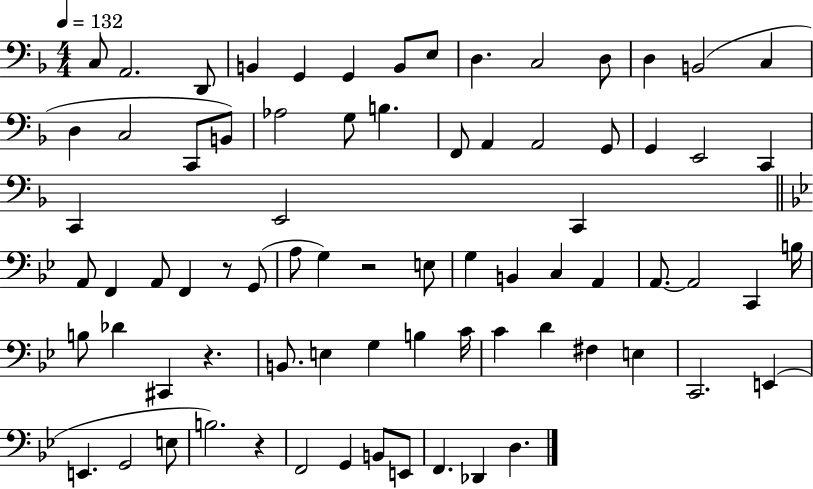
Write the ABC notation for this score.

X:1
T:
M:4/4
L:1/8
Q:1/4=132
K:F clef=bass
C, A,,6 D,, | =B,,2 G,,2 G,,2 =B,, E, | D,3 C,4 D, | D,2 (=B,,4 C,2 |
D,2 C,4 C,, =B,,) | _A,4 G, =B,3 | F,, A,,2 A,,4 G,, | G,,2 E,,4 C,,2 |
C,,2 E,,4 C,,2 ||
K:Gm clef=bass
A,, F,,2 A,, F,,2 z (G,, | A, G,2) z4 =E, | G,2 =B,,2 C,2 A,,2 | A,,3/2- A,,4 C,,2 =B,/2 |
=B, _D2 ^C,,2 z3 | =B,,3/2 =E,2 G,2 =B,2 C/2 | C2 D2 ^F,2 =E,2 | C,,6 (=E,,2 |
=E,,3 G,,4 =E, | =B,6) z2 | F,,4 G,,2 =B,, =E,, | F,,3 _D,,2 =D,3 |]